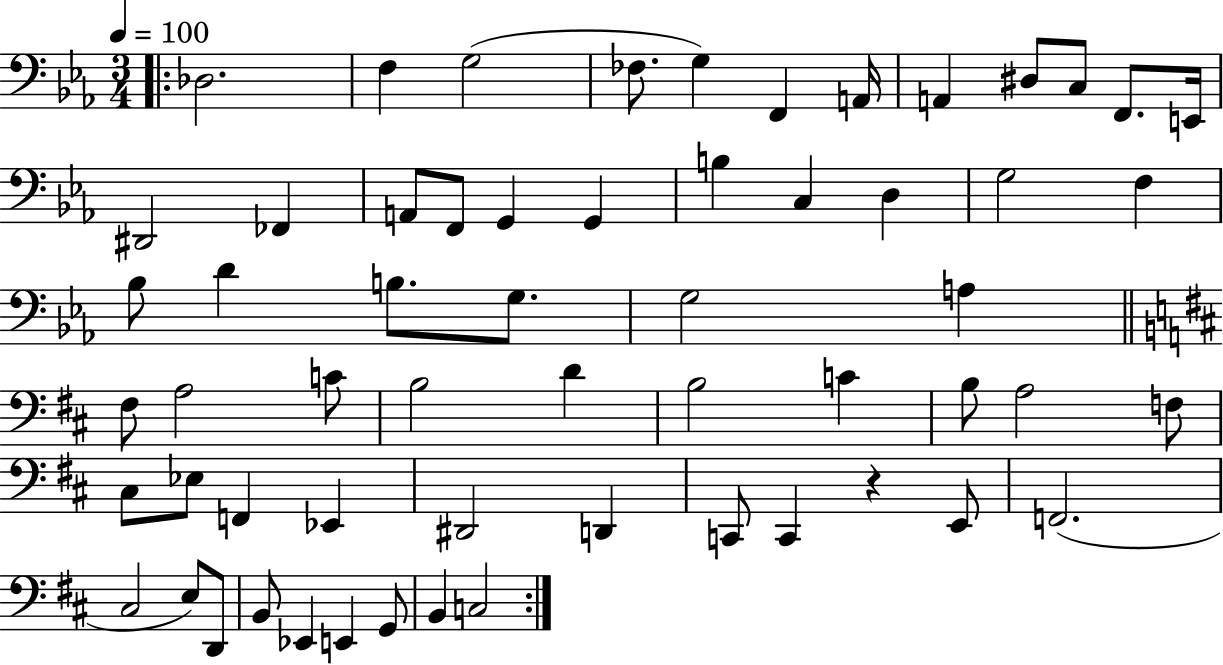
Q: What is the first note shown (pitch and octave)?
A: Db3